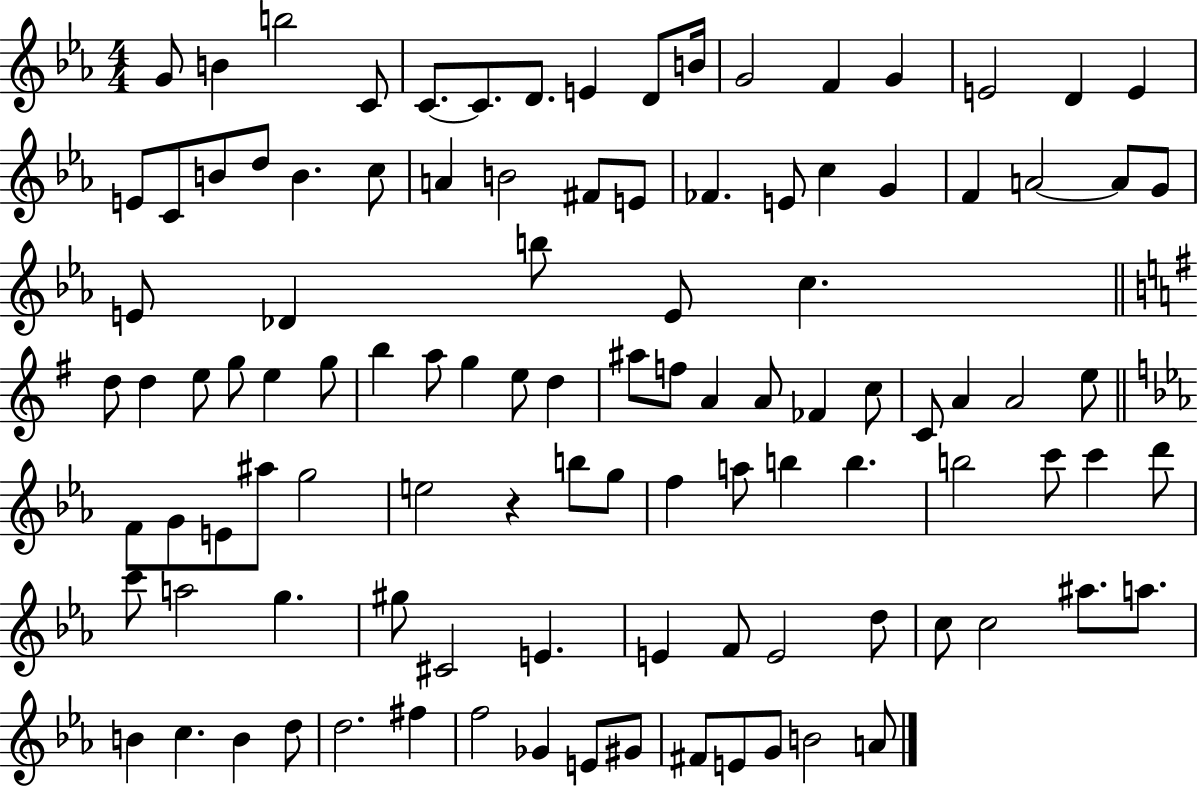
X:1
T:
M:4/4
L:1/8
K:Eb
G =B2 =b4 C | C3/2- C3/2 D3/2 =E2 D =B/2 | G4 F2 G2 | =E4 D2 =E2 |
=E C =B d =B3 c | =A2 =B4 ^F =E | _F3 =E c2 G2 | F2 =A4- =A G |
=E _D2 =b =E c3 ||
K:G
d d2 e g e2 g | b2 a g2 e d2 | ^a =f =A2 =A _F2 c | C A2 A4 e ||
K:Eb
F G =E ^a g4 | =e4 z2 =b g | f2 =a =b2 =b3 | =b4 c' c'2 d' |
c' =a4 g3 | ^g ^C4 =E3 | =E2 F =E4 d | c c4 ^a3/2 =a3/2 |
=B2 c3 =B2 d | d6 ^f2 | f4 _G2 =E ^G | ^F =E G =B4 =A |]